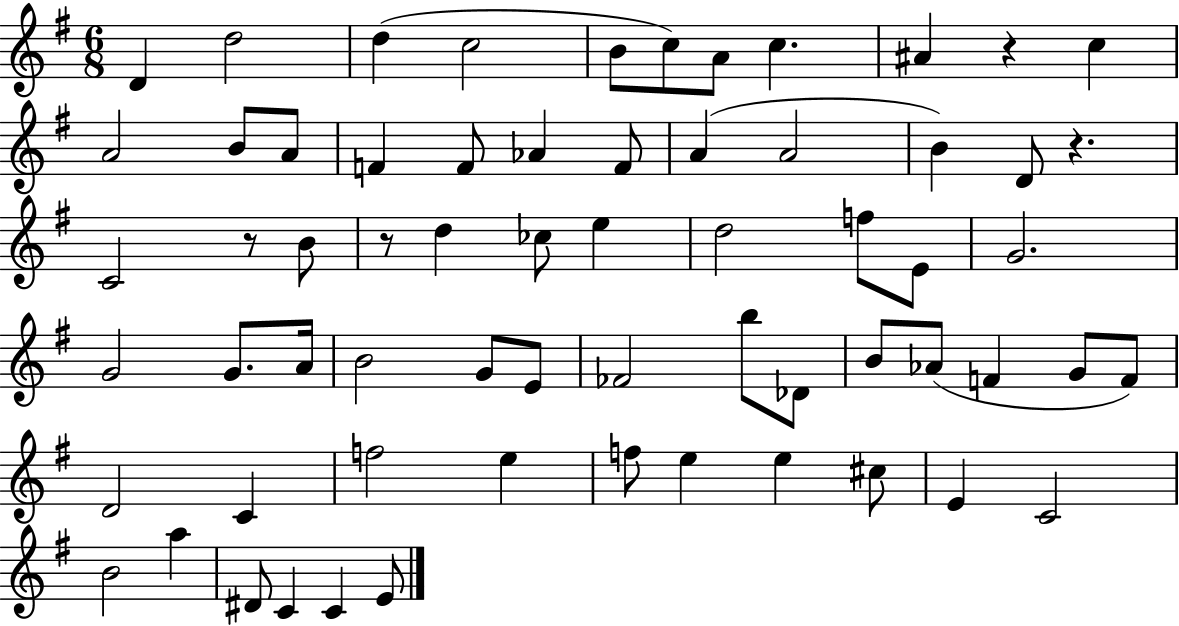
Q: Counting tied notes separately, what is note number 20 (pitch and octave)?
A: B4